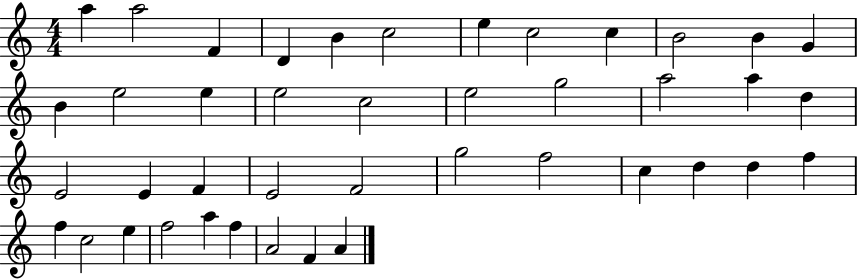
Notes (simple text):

A5/q A5/h F4/q D4/q B4/q C5/h E5/q C5/h C5/q B4/h B4/q G4/q B4/q E5/h E5/q E5/h C5/h E5/h G5/h A5/h A5/q D5/q E4/h E4/q F4/q E4/h F4/h G5/h F5/h C5/q D5/q D5/q F5/q F5/q C5/h E5/q F5/h A5/q F5/q A4/h F4/q A4/q